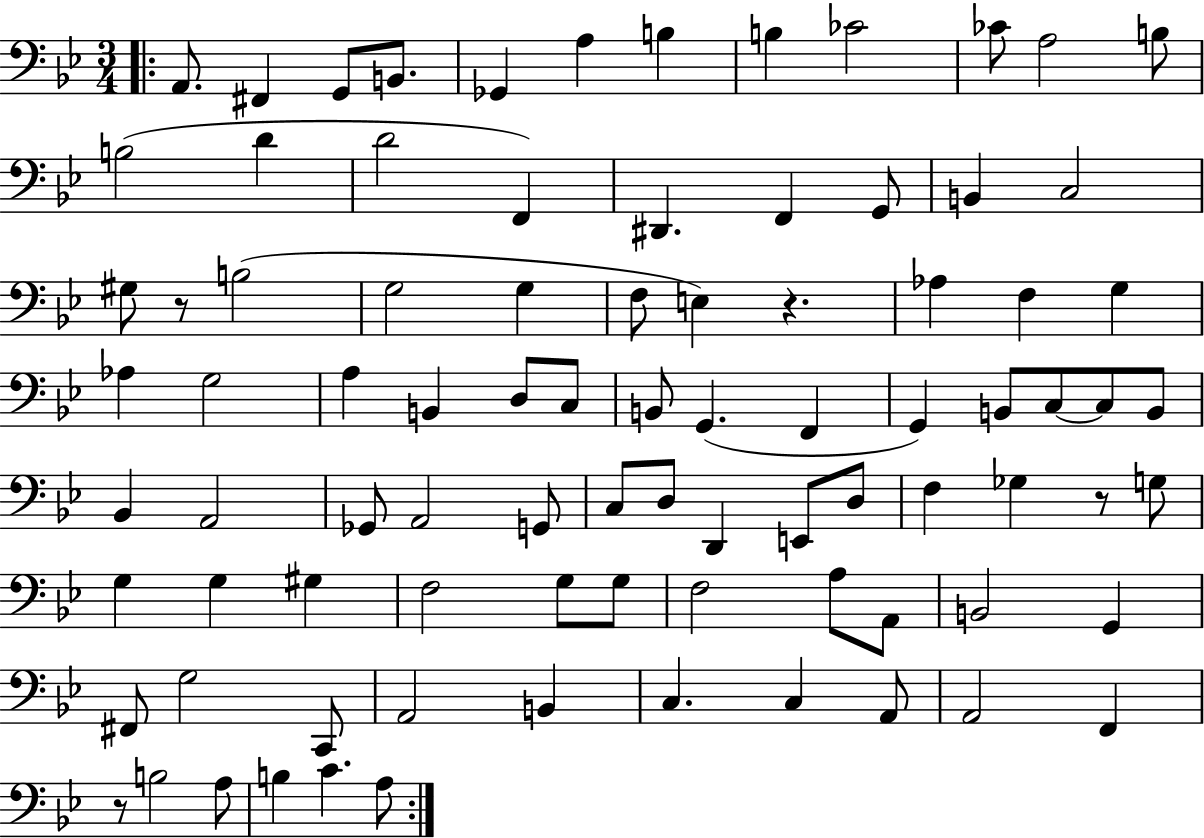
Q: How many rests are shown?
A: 4